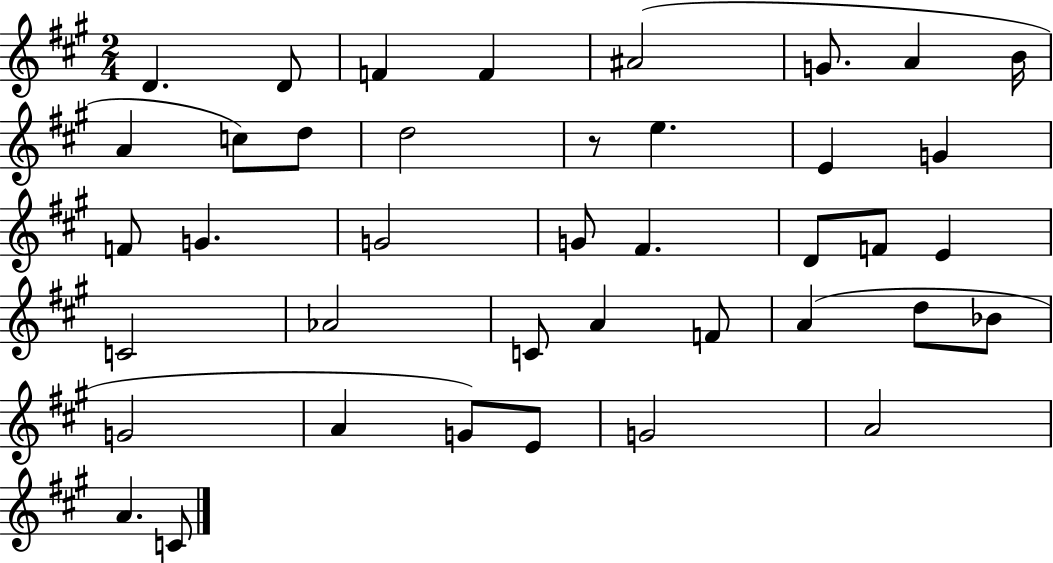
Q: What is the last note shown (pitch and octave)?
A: C4